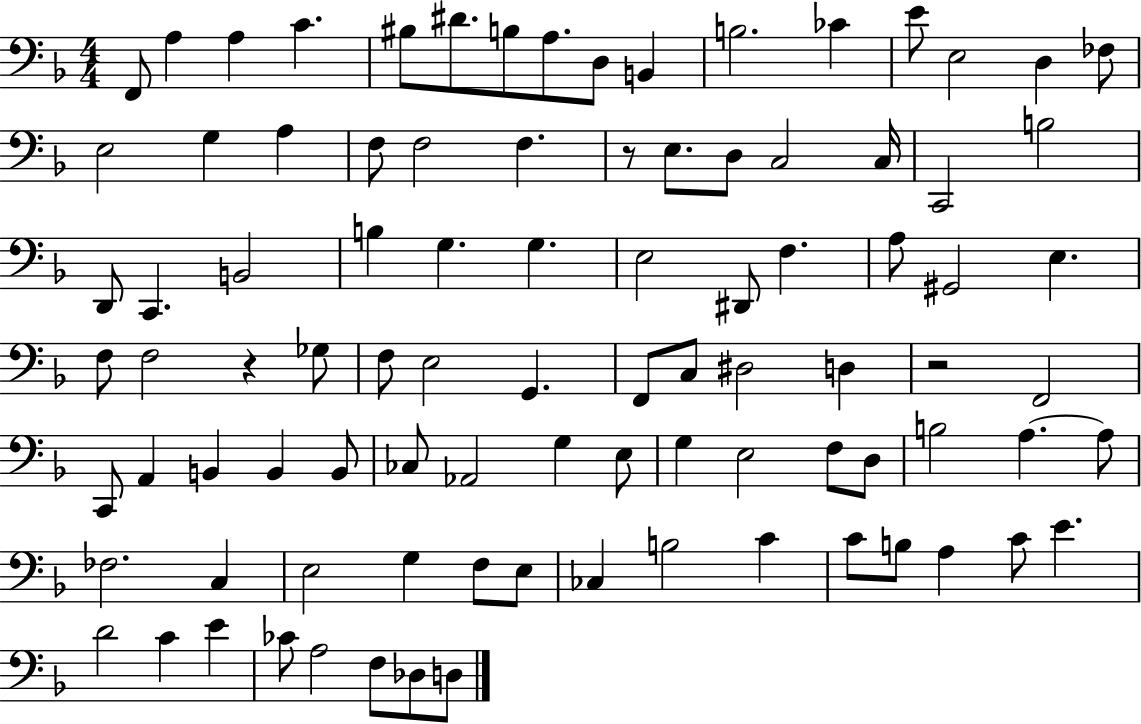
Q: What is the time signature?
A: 4/4